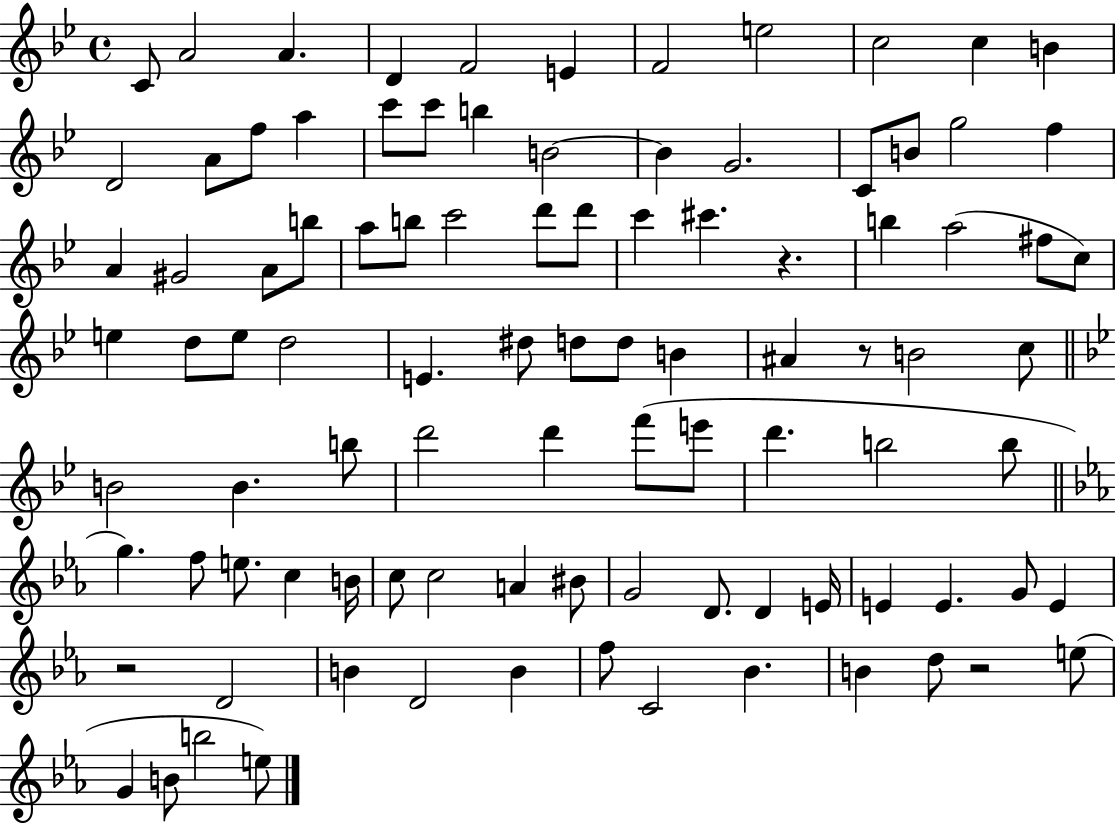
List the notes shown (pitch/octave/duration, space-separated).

C4/e A4/h A4/q. D4/q F4/h E4/q F4/h E5/h C5/h C5/q B4/q D4/h A4/e F5/e A5/q C6/e C6/e B5/q B4/h B4/q G4/h. C4/e B4/e G5/h F5/q A4/q G#4/h A4/e B5/e A5/e B5/e C6/h D6/e D6/e C6/q C#6/q. R/q. B5/q A5/h F#5/e C5/e E5/q D5/e E5/e D5/h E4/q. D#5/e D5/e D5/e B4/q A#4/q R/e B4/h C5/e B4/h B4/q. B5/e D6/h D6/q F6/e E6/e D6/q. B5/h B5/e G5/q. F5/e E5/e. C5/q B4/s C5/e C5/h A4/q B#4/e G4/h D4/e. D4/q E4/s E4/q E4/q. G4/e E4/q R/h D4/h B4/q D4/h B4/q F5/e C4/h Bb4/q. B4/q D5/e R/h E5/e G4/q B4/e B5/h E5/e